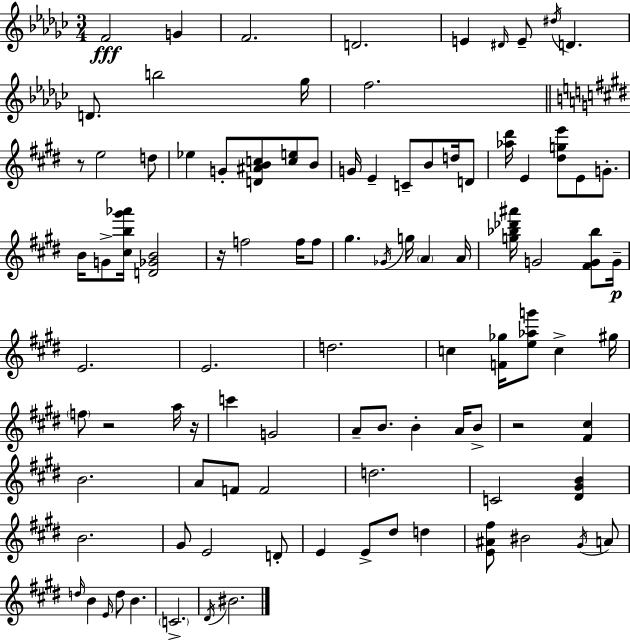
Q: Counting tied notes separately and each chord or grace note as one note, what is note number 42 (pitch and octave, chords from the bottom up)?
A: A4